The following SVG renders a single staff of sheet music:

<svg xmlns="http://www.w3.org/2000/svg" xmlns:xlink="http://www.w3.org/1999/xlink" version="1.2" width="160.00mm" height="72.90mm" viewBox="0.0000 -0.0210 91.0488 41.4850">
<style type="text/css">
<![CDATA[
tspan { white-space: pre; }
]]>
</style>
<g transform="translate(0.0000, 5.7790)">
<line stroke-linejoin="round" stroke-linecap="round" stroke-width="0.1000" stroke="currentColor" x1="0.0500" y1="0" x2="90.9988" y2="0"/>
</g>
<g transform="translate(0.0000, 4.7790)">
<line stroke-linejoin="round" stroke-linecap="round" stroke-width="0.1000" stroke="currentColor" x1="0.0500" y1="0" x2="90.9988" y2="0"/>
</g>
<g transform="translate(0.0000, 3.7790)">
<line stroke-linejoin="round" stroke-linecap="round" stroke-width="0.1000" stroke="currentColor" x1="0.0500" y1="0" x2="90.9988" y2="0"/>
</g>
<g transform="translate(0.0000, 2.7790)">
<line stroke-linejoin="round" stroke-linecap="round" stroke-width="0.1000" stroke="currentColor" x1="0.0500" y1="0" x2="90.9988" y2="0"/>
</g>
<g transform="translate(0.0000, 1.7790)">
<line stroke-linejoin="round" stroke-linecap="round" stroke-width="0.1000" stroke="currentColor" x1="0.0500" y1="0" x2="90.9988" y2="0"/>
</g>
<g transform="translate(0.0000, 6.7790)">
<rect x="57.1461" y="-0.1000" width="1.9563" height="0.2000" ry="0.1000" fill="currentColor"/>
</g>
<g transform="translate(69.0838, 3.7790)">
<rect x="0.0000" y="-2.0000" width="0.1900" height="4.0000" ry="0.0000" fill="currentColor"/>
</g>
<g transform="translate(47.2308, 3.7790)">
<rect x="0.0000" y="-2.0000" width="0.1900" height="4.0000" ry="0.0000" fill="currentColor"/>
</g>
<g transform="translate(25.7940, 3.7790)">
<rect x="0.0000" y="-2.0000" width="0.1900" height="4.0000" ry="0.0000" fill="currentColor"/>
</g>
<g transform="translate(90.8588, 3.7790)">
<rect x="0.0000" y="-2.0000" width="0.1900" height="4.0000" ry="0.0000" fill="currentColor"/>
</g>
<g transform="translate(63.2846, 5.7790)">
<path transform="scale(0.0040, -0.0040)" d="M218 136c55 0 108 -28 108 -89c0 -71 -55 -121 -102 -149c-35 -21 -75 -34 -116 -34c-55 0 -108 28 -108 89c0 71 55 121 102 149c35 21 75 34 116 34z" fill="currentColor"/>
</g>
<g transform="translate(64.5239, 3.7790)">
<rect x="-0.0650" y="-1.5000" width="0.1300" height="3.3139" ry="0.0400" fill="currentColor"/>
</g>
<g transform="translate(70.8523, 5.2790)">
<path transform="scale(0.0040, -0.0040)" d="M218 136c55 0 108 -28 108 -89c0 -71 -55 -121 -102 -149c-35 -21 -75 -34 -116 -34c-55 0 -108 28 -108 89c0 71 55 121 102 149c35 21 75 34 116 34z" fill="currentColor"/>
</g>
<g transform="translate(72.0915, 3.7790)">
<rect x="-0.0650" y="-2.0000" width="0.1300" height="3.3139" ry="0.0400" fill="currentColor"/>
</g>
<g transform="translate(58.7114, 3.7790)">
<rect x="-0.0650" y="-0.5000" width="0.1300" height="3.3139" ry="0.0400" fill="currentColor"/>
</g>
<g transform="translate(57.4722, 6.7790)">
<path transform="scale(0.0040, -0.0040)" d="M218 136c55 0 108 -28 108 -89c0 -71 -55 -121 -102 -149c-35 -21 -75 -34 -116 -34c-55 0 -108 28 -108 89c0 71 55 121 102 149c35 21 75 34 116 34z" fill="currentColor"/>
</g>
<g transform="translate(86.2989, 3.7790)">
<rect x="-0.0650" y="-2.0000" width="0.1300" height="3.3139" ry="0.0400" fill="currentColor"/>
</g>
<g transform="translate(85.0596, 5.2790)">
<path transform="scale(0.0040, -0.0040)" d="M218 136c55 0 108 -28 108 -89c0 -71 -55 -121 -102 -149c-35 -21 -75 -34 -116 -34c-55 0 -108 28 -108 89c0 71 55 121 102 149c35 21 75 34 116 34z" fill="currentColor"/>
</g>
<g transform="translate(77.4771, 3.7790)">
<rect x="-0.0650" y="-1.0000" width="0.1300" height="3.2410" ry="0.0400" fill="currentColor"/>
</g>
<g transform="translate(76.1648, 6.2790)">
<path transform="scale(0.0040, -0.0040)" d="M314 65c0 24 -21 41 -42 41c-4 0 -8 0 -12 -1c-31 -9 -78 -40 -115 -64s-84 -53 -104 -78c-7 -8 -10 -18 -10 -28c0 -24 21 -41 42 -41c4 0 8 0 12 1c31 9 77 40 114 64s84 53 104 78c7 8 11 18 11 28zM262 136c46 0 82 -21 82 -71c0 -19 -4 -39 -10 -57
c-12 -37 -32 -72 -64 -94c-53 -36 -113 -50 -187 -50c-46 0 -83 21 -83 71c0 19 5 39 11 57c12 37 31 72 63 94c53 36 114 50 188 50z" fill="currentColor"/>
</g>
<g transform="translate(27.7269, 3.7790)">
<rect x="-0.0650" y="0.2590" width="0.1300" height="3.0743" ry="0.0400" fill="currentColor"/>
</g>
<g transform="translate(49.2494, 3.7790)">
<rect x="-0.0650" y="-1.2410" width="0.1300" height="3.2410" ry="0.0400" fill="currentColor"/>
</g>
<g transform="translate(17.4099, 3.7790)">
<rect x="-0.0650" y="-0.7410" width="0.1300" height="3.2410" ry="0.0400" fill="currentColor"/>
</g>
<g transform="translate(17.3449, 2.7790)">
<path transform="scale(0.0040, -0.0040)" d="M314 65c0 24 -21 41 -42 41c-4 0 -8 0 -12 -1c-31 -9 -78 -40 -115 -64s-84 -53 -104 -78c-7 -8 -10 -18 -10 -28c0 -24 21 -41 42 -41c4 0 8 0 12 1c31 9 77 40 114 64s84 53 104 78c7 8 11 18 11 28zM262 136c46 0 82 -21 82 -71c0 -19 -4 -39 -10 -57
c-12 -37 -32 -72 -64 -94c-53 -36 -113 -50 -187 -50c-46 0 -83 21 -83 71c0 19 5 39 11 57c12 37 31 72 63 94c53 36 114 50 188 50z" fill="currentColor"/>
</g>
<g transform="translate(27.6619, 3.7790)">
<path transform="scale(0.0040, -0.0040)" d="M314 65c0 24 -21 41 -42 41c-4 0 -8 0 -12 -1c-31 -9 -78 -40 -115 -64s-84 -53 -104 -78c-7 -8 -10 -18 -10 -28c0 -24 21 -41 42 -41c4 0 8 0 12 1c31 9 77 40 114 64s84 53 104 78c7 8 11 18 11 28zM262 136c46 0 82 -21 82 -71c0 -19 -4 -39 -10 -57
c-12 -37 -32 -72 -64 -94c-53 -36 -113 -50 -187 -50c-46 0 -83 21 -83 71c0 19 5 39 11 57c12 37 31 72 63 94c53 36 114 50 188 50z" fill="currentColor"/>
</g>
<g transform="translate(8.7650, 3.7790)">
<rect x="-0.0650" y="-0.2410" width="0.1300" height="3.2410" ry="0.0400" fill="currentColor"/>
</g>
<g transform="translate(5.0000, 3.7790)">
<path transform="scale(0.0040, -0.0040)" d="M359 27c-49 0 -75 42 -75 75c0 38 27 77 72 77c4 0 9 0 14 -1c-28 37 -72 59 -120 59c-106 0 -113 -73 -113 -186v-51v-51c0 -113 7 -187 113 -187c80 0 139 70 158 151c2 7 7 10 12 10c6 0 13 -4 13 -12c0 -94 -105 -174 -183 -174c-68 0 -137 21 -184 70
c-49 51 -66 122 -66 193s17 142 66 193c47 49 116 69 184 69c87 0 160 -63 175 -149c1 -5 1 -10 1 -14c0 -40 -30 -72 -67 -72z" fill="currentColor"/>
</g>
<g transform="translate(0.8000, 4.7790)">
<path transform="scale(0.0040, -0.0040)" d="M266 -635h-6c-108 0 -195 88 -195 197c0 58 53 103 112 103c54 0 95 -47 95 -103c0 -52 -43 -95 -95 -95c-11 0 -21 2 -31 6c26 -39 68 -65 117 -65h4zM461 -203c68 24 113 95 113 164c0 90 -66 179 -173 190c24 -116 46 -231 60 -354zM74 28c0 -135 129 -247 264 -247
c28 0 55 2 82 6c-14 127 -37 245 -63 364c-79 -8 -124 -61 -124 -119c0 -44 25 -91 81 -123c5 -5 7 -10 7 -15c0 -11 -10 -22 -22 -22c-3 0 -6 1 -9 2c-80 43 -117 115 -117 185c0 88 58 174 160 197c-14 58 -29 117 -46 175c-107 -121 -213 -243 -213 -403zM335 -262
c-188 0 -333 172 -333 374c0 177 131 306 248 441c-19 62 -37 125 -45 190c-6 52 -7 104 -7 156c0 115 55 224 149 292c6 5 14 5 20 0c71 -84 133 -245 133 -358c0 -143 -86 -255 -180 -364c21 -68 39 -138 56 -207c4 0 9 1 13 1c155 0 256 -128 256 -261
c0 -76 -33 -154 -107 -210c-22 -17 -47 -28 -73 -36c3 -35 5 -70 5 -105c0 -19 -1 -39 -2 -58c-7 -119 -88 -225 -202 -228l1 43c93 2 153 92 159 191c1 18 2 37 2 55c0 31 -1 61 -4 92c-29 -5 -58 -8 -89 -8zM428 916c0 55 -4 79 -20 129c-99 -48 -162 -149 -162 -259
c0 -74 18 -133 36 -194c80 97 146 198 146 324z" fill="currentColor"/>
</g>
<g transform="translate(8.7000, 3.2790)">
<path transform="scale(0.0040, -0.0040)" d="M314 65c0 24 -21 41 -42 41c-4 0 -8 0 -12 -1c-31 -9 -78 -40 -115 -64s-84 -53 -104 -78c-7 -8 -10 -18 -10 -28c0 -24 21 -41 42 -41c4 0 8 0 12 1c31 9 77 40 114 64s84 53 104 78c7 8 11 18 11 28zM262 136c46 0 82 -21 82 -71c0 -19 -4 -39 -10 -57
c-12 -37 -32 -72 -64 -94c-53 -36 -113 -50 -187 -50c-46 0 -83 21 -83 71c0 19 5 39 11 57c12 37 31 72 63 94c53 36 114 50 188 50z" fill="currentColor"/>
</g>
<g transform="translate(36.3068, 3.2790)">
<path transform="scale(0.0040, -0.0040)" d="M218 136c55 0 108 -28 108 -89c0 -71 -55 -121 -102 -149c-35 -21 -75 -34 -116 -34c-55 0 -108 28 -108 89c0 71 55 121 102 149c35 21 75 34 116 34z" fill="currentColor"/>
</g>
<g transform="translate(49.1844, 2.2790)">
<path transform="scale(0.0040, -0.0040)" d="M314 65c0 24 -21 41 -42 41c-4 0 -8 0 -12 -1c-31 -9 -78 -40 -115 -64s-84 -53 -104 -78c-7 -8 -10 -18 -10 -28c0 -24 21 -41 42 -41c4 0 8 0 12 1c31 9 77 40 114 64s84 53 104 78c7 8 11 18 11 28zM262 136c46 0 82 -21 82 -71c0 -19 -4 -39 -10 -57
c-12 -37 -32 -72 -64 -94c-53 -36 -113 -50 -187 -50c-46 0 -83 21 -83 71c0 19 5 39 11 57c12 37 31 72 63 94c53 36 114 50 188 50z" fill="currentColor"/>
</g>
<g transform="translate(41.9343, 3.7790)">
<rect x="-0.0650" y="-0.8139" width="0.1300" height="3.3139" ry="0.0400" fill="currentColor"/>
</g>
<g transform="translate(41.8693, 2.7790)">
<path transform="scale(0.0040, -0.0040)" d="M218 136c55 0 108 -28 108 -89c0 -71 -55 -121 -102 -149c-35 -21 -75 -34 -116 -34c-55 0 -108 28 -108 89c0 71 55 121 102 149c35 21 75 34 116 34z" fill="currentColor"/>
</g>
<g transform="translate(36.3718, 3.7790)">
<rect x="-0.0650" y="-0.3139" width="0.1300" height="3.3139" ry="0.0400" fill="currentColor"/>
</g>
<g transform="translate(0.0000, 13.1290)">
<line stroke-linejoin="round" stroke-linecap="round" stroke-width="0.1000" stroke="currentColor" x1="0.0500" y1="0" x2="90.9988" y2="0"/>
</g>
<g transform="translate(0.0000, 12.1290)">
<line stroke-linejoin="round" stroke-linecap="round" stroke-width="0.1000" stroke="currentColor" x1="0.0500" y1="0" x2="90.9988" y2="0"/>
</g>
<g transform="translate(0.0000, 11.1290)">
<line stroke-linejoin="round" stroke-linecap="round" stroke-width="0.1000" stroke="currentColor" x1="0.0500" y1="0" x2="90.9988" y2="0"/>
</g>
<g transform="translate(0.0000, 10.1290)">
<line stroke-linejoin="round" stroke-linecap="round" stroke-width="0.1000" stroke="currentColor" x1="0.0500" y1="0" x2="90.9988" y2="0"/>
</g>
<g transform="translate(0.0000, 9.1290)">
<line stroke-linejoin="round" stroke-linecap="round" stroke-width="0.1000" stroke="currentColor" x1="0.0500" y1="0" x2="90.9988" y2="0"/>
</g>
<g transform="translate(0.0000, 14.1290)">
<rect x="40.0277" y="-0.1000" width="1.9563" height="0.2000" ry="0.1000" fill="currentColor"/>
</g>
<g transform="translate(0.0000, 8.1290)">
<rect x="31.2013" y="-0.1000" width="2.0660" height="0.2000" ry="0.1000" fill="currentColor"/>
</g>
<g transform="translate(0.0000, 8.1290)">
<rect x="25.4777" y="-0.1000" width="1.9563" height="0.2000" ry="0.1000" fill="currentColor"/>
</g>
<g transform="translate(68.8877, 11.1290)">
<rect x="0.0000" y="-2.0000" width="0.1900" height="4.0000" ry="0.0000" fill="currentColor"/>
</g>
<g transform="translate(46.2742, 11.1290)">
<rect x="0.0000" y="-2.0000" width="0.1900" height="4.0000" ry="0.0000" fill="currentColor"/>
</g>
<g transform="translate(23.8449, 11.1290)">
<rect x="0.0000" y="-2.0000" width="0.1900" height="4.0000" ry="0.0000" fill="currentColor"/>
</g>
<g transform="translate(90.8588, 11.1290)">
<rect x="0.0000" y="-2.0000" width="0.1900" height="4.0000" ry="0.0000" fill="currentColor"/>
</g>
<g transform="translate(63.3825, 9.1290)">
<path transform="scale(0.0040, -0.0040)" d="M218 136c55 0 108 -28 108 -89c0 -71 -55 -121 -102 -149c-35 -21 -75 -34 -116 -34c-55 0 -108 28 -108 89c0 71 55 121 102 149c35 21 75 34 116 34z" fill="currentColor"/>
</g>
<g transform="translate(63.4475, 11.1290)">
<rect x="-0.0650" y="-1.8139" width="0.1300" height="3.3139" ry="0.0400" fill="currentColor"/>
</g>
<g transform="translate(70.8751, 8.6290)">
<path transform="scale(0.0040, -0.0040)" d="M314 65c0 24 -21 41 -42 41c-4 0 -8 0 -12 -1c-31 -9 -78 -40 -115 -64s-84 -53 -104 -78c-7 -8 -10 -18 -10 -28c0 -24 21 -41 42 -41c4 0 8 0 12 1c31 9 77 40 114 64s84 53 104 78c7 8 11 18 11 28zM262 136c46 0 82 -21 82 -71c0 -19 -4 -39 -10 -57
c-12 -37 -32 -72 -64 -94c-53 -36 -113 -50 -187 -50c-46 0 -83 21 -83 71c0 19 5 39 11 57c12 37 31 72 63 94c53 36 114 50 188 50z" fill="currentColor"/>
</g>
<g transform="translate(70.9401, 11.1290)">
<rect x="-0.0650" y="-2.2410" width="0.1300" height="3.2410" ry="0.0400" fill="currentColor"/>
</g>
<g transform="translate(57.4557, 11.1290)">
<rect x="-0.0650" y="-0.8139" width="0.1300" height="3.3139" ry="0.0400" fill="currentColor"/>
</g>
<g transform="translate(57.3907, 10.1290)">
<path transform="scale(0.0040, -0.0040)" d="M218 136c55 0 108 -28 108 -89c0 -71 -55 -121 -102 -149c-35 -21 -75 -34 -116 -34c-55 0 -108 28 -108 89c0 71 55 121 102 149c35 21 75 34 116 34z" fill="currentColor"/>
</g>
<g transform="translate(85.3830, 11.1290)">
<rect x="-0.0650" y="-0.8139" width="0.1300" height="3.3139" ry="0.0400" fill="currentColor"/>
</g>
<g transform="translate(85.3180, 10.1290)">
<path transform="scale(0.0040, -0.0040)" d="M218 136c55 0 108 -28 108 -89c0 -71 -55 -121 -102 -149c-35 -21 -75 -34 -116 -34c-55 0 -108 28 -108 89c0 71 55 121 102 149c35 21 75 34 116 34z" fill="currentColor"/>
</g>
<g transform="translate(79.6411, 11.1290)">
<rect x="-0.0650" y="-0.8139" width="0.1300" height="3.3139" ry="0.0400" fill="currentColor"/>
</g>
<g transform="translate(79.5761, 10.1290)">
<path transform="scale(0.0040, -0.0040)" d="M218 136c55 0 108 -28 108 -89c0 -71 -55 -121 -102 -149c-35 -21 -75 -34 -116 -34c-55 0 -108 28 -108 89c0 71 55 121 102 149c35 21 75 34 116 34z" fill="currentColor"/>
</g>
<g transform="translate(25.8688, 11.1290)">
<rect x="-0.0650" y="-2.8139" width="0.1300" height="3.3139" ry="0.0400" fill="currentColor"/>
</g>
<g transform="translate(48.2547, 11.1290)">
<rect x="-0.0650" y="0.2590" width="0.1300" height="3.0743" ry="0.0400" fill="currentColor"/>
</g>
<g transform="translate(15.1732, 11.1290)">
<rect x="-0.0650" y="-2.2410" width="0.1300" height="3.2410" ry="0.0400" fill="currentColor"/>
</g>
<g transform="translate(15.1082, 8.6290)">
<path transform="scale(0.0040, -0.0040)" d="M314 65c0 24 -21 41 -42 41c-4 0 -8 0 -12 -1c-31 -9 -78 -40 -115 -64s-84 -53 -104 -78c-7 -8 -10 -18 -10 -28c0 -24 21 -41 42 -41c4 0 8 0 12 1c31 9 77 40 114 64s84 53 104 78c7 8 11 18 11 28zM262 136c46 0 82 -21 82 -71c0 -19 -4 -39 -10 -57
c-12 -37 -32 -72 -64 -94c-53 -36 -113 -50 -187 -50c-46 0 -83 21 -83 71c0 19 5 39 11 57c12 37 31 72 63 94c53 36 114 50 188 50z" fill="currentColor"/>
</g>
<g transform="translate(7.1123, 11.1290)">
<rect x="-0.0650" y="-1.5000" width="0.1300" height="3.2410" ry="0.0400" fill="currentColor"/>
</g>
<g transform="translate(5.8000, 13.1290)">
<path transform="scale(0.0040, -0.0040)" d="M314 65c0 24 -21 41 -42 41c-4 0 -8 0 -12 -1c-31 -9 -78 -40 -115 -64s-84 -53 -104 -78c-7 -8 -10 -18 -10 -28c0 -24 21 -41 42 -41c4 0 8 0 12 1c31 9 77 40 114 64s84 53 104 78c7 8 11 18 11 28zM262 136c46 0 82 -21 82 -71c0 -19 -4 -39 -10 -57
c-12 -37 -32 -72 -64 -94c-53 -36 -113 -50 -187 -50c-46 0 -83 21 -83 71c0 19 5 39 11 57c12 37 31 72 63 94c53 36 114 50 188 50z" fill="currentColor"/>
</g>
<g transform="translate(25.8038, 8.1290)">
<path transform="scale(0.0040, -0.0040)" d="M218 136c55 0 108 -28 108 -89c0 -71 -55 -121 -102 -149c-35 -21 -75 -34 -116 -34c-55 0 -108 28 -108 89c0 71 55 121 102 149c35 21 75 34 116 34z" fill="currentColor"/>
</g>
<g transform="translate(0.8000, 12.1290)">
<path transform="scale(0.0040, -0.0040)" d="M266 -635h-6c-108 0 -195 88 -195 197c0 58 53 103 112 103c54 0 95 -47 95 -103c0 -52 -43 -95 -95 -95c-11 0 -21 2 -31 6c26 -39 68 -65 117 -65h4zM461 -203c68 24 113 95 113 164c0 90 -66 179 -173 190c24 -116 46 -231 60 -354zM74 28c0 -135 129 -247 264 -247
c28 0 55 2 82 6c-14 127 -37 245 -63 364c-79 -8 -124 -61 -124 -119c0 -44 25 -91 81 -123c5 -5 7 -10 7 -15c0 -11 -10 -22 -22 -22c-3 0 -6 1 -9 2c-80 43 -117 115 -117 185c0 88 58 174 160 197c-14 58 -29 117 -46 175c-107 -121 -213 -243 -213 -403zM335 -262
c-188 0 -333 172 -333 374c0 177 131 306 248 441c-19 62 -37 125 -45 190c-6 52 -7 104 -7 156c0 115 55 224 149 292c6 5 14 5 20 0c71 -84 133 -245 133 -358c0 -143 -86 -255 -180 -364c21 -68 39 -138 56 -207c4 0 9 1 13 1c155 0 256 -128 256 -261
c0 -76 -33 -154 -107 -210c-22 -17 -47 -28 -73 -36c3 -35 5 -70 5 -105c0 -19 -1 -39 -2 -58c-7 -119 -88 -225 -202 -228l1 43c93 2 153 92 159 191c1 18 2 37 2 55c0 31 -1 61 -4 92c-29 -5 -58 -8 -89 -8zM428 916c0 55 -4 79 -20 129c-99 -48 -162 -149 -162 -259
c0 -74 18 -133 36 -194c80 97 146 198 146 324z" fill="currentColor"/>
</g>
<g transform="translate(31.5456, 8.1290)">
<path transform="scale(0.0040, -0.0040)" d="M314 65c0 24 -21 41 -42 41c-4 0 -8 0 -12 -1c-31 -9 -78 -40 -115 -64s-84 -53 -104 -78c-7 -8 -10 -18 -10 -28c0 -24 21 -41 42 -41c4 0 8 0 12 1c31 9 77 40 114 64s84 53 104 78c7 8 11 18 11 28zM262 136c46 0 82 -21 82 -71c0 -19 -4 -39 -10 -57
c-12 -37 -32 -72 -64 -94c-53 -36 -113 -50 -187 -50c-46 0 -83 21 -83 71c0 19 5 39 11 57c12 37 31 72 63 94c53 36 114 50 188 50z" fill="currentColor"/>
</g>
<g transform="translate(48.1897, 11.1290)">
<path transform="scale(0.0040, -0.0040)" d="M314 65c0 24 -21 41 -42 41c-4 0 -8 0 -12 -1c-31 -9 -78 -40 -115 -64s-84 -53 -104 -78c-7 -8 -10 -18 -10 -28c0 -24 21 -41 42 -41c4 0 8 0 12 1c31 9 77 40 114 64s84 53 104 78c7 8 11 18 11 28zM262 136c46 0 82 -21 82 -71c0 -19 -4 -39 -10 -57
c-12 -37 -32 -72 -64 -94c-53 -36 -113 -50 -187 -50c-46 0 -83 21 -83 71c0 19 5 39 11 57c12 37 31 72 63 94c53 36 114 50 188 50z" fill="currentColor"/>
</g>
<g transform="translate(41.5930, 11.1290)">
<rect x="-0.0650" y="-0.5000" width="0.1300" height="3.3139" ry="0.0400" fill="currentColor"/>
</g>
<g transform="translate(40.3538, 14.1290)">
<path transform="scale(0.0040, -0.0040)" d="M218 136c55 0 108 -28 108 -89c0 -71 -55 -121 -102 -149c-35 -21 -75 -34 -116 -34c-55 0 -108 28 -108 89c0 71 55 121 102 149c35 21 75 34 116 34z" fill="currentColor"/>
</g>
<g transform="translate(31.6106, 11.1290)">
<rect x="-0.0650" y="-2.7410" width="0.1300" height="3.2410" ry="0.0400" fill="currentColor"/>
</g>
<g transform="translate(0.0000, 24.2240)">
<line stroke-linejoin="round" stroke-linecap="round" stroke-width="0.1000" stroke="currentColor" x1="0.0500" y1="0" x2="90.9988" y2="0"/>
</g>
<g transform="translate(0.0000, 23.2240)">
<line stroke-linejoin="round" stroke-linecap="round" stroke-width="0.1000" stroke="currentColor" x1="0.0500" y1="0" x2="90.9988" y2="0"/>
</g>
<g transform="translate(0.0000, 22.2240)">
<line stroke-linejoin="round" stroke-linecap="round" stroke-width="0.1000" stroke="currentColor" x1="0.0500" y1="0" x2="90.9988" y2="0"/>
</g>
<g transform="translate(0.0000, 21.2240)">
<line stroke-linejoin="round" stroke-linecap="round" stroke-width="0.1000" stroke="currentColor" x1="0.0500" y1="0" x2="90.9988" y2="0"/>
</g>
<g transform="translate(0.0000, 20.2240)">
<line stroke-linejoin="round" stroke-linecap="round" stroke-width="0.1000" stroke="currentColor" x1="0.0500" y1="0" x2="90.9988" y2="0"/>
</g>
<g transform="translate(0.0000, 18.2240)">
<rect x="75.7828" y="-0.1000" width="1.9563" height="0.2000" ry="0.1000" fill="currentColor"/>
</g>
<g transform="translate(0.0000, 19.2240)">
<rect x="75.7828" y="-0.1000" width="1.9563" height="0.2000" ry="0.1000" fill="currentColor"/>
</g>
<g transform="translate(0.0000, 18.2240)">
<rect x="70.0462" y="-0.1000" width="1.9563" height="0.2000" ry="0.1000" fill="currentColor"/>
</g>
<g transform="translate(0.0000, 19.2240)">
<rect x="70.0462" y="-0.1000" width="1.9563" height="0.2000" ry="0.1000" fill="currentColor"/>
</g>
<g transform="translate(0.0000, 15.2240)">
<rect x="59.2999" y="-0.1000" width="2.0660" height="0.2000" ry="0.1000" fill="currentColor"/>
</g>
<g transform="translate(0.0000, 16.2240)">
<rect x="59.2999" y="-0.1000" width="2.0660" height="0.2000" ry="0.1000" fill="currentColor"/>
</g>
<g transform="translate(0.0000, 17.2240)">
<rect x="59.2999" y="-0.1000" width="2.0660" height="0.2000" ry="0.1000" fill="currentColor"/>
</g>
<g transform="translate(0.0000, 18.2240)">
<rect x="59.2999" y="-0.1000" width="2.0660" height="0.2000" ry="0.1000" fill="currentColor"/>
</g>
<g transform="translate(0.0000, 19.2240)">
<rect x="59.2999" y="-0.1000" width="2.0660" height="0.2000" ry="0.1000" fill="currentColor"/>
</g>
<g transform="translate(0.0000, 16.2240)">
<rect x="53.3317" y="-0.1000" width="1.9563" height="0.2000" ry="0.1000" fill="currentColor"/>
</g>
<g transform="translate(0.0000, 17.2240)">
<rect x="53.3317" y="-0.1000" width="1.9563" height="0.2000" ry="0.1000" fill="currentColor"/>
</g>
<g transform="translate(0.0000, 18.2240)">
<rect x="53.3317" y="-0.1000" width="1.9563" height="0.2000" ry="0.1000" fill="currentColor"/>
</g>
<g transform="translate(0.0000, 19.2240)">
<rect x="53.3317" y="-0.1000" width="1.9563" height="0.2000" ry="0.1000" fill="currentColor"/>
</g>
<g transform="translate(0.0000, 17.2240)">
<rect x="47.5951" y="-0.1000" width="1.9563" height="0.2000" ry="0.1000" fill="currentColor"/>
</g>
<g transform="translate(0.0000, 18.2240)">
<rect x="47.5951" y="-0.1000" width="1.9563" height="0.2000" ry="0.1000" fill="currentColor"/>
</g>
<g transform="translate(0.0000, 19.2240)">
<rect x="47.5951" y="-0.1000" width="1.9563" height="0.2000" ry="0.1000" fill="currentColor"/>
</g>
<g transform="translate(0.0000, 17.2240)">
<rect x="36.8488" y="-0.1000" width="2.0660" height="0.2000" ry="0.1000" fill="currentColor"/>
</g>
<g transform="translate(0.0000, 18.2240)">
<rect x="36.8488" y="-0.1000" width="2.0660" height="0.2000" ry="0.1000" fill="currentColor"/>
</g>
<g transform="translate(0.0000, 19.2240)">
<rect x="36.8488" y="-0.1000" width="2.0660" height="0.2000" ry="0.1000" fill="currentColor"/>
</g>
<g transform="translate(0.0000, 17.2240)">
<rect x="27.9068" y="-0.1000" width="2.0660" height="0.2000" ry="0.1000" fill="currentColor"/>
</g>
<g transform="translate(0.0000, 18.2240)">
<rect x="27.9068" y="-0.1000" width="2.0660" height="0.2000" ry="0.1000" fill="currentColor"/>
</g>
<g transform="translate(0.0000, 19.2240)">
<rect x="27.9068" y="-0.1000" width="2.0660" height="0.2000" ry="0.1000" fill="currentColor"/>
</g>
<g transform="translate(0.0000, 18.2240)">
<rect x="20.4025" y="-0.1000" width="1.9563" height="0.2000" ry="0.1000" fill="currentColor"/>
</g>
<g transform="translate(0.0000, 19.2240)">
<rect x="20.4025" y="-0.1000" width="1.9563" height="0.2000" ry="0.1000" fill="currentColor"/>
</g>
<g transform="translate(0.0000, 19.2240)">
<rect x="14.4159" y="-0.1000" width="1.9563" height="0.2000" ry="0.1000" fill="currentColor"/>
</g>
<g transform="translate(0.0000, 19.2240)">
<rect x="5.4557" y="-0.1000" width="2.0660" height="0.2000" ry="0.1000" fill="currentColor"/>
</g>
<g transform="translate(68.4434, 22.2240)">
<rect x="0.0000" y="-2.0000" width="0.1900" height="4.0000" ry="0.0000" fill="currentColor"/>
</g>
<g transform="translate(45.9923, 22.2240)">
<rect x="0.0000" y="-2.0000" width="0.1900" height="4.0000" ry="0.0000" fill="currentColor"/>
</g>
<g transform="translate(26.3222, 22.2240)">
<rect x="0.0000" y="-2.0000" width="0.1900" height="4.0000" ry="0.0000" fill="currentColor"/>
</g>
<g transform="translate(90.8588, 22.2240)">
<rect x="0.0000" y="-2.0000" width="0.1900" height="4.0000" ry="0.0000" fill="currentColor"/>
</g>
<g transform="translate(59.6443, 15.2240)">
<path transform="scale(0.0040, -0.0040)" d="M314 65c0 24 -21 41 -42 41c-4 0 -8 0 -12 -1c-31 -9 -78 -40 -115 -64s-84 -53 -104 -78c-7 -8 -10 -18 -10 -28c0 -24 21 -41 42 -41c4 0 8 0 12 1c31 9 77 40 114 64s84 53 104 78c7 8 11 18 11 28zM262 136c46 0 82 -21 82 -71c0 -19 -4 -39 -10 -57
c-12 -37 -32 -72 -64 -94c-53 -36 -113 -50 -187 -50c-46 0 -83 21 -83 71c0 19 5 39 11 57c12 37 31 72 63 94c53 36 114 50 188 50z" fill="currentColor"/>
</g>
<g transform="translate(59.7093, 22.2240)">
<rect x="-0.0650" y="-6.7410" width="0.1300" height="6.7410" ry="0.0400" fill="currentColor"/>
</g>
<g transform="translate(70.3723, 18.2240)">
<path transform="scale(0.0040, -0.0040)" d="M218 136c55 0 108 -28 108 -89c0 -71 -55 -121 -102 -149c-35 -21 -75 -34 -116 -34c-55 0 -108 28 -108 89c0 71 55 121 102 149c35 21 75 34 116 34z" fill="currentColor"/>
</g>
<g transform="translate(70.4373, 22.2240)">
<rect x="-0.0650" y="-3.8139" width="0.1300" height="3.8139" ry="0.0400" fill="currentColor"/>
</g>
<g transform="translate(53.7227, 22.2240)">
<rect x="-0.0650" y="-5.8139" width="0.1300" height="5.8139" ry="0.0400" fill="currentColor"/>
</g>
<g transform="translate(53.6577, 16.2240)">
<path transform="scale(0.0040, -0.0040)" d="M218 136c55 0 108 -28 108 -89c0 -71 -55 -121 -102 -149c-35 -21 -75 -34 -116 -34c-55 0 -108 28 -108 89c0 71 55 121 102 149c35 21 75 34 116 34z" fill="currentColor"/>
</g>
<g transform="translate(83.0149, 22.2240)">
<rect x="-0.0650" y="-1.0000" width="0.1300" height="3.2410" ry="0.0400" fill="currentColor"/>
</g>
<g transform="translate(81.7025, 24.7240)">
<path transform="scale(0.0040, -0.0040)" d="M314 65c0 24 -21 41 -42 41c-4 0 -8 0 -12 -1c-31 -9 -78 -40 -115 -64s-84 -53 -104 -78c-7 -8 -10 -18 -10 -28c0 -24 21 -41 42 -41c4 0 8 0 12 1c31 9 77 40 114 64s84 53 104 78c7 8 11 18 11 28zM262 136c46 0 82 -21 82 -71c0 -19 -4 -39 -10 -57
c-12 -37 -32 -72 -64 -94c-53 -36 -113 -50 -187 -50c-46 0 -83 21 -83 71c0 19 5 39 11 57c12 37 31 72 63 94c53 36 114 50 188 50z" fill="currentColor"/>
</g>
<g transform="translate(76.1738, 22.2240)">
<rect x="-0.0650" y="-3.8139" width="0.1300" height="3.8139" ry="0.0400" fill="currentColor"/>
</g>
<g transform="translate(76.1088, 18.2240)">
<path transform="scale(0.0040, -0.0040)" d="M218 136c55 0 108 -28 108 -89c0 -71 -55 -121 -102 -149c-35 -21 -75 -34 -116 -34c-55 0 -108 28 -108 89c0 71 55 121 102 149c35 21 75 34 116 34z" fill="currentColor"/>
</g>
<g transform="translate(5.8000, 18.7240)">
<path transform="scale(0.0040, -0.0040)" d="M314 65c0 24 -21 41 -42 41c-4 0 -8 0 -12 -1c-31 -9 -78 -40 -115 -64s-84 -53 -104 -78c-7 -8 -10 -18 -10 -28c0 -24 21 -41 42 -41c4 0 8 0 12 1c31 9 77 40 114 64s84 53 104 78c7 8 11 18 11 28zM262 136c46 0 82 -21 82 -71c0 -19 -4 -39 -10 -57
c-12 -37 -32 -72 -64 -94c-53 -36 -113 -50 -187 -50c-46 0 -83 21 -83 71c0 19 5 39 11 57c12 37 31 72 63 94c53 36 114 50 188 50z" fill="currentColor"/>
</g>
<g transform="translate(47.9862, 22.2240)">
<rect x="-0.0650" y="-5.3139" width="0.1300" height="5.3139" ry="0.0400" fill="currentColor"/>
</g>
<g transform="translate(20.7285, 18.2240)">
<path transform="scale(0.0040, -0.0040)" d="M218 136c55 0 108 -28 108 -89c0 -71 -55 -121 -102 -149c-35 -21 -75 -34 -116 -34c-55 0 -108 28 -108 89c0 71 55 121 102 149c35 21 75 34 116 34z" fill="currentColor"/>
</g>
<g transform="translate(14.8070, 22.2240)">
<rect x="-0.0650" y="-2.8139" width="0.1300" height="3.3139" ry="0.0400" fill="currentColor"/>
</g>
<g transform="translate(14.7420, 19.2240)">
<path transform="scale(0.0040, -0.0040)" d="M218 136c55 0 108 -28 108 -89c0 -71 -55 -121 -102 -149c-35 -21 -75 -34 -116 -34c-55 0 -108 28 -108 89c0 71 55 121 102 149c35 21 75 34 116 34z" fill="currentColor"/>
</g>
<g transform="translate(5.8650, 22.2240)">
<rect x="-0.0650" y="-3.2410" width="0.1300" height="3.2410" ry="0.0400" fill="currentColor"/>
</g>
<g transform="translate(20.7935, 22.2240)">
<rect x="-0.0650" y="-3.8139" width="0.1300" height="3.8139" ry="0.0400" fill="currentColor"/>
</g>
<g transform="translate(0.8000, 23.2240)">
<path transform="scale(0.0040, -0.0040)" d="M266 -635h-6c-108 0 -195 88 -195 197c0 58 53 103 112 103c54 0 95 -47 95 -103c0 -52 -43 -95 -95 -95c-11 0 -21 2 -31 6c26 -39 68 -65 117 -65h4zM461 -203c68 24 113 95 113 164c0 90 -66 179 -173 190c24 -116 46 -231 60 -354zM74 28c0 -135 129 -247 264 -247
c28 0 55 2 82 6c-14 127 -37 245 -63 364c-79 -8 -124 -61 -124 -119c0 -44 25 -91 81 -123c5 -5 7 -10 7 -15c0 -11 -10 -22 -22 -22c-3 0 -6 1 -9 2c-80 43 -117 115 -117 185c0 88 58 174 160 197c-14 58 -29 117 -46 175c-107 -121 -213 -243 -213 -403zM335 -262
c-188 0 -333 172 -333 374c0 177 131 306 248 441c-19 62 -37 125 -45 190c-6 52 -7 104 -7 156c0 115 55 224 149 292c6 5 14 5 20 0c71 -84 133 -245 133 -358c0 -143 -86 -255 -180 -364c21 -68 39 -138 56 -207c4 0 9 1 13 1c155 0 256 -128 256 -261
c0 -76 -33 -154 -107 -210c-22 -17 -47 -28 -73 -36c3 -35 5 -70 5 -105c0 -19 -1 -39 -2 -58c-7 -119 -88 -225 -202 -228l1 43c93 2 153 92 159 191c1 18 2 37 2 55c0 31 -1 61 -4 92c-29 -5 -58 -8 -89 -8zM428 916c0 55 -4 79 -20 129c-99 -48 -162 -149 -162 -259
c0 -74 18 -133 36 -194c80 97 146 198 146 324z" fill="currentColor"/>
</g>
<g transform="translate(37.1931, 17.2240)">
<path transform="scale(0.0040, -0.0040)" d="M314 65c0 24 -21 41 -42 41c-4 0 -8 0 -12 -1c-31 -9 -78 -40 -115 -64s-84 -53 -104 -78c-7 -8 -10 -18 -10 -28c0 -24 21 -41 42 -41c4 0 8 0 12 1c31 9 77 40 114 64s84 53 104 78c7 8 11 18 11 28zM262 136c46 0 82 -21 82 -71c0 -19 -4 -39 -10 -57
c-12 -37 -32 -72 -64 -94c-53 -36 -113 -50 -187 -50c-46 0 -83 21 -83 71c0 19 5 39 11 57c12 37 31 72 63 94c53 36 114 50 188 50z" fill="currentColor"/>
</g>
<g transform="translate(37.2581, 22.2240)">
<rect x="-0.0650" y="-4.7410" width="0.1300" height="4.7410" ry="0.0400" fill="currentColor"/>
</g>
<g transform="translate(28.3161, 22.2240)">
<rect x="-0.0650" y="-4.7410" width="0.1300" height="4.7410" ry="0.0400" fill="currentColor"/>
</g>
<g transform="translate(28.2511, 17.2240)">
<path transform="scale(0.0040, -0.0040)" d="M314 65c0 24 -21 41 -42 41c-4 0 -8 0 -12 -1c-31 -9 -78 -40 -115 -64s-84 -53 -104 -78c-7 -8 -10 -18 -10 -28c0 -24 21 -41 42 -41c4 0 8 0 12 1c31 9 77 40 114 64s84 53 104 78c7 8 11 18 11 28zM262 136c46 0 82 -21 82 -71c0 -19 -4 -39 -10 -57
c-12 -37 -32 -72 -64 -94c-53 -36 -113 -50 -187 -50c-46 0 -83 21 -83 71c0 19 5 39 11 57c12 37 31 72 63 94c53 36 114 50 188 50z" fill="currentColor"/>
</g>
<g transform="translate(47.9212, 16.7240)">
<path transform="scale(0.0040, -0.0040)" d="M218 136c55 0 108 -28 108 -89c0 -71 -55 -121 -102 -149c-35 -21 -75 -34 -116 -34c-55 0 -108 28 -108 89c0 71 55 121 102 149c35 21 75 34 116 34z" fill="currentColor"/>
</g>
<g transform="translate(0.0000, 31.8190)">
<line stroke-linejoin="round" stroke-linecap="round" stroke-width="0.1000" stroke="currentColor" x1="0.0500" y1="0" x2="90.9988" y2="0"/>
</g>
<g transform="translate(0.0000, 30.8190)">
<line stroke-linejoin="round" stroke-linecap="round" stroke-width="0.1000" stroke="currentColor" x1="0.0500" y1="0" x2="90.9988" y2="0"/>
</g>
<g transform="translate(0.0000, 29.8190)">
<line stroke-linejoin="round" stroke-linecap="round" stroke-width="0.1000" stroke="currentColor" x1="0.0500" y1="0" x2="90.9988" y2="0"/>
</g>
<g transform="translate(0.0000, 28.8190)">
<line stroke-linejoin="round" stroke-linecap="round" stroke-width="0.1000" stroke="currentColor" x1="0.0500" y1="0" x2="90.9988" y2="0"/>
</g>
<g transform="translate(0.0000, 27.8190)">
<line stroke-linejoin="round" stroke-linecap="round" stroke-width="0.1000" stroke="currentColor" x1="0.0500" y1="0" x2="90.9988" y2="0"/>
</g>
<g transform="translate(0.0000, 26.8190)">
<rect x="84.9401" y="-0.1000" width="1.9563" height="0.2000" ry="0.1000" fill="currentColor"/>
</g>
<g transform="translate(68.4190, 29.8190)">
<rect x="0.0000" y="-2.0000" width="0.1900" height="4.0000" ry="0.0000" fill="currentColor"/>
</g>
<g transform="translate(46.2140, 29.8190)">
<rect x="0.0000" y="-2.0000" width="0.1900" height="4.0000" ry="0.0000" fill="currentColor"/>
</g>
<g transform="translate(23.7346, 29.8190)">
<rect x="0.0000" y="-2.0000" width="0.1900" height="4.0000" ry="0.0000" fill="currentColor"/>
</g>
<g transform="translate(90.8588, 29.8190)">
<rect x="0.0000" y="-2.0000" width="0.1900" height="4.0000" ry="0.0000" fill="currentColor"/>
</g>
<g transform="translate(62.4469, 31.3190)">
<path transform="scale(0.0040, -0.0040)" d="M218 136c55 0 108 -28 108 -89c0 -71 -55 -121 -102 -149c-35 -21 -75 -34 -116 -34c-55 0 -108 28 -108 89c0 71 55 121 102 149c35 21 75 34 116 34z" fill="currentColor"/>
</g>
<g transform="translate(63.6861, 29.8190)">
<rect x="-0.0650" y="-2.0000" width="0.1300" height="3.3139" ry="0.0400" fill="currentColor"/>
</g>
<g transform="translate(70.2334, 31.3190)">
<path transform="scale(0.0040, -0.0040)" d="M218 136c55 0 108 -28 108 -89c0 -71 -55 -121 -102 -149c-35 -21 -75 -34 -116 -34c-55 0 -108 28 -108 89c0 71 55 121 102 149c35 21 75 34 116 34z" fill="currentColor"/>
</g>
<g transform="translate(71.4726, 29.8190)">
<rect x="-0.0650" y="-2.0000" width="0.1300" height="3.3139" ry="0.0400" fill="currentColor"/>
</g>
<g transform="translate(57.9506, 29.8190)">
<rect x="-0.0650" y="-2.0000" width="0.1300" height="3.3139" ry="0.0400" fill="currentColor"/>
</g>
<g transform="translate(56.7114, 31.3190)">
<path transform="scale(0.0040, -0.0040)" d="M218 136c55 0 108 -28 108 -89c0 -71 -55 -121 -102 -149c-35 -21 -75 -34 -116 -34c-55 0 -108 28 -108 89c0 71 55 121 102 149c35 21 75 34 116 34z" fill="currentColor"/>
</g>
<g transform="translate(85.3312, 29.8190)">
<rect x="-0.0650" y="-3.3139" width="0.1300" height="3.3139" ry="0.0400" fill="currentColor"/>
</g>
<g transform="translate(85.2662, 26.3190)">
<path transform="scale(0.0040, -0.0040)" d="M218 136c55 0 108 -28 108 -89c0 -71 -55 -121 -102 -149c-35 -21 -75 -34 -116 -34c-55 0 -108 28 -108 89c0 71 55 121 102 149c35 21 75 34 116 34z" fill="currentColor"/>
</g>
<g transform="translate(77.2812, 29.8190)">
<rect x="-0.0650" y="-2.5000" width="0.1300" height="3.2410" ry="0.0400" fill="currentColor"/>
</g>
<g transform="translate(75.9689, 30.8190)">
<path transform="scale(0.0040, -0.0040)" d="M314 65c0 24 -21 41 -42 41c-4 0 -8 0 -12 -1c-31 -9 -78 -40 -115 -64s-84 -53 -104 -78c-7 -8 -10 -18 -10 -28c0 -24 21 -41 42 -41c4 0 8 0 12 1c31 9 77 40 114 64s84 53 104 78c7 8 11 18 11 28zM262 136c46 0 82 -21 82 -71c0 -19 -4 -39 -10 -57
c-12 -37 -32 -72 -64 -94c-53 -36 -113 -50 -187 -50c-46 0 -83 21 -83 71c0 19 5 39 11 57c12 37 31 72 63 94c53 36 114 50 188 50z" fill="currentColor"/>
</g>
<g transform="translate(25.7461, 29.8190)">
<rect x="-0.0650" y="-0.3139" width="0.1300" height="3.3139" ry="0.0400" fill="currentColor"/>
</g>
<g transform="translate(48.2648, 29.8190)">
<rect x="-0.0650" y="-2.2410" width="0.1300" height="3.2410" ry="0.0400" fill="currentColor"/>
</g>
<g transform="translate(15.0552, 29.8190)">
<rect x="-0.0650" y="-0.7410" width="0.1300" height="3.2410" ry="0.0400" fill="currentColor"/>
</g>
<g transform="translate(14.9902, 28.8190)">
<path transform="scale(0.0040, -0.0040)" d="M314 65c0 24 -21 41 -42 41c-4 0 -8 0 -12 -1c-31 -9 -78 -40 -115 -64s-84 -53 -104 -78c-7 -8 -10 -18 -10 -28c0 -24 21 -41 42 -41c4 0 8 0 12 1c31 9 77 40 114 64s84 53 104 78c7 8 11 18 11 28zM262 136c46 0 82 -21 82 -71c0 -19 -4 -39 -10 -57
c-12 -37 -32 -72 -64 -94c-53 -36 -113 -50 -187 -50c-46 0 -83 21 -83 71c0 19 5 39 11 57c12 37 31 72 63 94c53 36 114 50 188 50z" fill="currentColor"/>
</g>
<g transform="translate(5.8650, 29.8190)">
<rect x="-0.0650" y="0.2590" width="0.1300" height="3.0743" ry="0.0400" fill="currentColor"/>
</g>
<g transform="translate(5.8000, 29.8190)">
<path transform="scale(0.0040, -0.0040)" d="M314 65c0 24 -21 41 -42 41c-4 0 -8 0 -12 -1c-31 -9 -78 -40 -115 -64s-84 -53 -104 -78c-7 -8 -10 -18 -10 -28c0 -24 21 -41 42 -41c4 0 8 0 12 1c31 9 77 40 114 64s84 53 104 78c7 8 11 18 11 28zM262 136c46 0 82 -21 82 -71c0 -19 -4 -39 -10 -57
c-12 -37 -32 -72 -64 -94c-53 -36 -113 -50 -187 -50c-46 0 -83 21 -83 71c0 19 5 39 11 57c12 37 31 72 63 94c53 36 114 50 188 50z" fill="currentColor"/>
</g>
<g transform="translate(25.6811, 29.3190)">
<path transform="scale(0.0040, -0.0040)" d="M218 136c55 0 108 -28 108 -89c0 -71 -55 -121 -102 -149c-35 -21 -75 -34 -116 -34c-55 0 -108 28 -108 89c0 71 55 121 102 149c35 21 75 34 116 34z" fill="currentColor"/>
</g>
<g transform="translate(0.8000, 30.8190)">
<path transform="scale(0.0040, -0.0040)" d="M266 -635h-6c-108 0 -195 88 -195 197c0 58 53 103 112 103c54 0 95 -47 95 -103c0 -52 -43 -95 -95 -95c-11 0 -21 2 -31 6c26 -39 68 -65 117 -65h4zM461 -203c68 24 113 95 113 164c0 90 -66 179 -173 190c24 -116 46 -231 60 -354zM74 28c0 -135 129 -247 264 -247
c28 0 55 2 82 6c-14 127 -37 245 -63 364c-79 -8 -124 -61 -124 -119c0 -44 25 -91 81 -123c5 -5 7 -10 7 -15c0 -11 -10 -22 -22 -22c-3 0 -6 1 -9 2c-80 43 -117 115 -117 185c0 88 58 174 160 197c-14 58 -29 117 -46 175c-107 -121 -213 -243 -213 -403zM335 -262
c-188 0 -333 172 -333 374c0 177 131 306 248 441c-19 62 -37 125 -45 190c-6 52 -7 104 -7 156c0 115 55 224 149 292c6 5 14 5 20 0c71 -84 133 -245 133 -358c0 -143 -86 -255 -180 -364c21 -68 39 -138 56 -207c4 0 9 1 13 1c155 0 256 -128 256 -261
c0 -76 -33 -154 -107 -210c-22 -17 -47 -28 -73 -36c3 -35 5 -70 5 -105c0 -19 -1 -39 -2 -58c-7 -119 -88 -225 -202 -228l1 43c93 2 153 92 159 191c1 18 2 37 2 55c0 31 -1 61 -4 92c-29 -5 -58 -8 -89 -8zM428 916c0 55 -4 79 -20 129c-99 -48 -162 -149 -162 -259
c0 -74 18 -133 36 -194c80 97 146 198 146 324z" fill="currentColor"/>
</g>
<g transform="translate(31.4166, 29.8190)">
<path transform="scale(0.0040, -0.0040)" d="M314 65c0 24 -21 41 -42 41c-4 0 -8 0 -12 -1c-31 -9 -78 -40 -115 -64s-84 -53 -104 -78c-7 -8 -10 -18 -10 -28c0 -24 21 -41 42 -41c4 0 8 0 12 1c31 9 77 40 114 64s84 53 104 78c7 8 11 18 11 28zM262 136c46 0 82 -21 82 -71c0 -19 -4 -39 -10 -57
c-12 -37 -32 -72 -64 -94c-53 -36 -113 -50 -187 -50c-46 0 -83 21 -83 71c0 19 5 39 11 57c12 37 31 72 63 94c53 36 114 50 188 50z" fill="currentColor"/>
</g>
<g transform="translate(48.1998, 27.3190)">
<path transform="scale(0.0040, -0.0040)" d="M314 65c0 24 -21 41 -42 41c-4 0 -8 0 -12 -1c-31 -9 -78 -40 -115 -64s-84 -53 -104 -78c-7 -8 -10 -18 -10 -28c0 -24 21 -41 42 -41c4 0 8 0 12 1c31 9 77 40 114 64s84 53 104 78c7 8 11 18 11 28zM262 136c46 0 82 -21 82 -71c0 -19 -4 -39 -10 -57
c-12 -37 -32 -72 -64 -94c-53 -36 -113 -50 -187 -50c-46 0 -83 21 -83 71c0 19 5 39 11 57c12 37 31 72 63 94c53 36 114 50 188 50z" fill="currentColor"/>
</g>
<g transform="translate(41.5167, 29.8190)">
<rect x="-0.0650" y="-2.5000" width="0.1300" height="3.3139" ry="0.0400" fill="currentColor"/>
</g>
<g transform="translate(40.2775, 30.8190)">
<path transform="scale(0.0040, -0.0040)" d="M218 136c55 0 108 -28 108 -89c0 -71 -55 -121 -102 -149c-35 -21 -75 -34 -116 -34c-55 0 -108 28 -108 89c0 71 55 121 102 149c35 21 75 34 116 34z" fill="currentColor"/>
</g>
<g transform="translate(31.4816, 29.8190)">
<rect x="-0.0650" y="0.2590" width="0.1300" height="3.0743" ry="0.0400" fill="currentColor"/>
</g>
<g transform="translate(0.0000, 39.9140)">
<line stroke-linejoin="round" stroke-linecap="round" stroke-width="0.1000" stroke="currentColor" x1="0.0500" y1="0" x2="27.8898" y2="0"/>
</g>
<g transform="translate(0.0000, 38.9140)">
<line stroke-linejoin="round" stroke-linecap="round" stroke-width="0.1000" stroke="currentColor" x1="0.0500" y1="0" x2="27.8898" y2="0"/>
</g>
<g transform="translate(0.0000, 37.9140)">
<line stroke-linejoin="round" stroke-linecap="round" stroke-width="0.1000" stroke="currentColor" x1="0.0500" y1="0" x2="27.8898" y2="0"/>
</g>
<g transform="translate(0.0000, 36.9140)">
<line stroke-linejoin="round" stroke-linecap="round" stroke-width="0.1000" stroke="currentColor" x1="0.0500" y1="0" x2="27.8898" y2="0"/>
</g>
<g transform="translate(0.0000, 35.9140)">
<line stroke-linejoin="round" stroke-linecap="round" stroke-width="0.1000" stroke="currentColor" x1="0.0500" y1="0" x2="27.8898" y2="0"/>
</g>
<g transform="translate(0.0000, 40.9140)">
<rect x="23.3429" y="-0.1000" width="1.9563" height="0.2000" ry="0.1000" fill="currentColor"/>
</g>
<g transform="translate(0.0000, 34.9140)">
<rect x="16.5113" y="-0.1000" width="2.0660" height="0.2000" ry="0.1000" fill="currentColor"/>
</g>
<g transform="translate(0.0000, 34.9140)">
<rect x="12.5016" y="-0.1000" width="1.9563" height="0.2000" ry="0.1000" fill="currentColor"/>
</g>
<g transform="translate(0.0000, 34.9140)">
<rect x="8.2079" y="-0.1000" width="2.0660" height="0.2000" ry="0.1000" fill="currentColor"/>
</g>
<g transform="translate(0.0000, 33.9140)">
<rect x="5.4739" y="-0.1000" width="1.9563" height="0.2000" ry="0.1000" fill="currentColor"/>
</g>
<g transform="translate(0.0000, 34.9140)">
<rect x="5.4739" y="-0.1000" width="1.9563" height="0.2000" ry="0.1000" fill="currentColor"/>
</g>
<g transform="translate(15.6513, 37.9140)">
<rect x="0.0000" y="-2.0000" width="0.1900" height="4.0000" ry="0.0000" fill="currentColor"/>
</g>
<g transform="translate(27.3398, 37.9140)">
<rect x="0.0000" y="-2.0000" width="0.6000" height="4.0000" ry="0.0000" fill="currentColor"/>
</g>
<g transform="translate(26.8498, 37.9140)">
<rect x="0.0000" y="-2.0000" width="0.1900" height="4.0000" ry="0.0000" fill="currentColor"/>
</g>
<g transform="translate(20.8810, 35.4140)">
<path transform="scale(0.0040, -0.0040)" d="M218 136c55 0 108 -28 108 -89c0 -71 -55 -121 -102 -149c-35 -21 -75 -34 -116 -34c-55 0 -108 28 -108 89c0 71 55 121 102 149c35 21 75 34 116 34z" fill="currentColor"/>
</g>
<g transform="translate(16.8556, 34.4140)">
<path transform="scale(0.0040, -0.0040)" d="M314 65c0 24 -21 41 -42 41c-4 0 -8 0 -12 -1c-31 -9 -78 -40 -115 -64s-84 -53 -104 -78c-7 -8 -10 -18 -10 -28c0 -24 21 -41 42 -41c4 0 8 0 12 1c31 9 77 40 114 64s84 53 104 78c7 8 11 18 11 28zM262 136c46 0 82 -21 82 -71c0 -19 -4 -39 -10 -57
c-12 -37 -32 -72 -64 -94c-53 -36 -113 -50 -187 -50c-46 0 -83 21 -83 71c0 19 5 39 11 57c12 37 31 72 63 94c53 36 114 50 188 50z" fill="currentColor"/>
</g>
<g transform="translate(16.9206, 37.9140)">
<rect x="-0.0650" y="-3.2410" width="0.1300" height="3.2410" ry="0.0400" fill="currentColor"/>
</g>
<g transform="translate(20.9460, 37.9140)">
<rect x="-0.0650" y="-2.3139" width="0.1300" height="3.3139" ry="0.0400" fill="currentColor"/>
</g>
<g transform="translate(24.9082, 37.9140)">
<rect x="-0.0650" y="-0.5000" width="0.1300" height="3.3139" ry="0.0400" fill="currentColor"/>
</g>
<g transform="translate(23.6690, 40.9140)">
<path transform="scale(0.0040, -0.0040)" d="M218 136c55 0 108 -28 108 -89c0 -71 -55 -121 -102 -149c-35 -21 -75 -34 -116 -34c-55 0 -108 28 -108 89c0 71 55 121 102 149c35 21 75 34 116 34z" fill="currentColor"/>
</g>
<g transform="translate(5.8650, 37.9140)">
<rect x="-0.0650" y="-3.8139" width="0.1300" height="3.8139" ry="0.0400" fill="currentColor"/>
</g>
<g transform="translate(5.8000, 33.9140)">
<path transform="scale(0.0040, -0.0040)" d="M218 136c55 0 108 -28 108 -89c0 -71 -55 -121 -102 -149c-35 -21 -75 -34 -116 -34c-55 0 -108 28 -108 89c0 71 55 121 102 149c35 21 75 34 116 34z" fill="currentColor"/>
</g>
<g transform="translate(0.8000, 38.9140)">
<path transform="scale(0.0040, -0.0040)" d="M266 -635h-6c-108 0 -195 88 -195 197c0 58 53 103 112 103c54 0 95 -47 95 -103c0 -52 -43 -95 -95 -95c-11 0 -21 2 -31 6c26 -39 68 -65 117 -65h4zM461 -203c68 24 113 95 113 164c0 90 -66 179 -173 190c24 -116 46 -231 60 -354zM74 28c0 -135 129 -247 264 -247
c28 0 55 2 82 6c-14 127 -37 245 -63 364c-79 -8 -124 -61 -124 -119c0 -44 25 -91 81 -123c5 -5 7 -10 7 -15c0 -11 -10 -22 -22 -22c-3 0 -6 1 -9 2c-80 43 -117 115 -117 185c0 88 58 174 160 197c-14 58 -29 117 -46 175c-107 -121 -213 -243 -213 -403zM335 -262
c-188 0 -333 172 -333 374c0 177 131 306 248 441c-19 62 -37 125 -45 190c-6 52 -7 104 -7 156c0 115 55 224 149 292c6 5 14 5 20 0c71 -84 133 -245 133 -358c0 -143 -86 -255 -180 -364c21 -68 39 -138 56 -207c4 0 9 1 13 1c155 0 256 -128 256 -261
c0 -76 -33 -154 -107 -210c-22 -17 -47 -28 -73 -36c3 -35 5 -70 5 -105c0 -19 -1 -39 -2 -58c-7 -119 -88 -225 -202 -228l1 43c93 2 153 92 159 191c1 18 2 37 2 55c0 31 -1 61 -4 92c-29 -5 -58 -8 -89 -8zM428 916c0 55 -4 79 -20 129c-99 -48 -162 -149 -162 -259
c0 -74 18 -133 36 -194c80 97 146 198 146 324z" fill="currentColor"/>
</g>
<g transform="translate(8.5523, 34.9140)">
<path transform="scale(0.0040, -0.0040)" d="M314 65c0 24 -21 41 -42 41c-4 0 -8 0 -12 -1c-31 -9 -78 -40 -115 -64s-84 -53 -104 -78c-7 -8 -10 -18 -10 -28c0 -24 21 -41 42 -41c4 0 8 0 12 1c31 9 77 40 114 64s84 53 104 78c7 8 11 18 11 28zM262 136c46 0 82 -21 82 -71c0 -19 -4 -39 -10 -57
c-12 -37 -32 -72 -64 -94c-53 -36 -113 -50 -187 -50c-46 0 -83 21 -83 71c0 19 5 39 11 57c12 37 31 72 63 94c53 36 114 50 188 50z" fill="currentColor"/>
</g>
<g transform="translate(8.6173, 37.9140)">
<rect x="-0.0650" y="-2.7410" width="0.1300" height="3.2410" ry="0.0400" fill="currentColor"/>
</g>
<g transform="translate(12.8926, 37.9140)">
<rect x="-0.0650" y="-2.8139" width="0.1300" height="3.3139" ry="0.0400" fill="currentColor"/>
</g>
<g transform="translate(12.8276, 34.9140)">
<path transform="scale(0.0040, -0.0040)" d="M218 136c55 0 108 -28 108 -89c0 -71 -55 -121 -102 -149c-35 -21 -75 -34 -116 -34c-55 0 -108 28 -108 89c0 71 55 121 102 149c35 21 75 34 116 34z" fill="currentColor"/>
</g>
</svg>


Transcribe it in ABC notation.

X:1
T:
M:C
L:1/8
K:C
c4 d4 | B4 c2 d2 | e4 C2 E2 | F2 D4 F2 |
E4 g4 | a2 a4 C2 | B4 d2 f2 | g4 d2 d2 |
b4 a2 c'2 | e'4 e'4 | f'2 g'2 b'4 | c'2 c'2 D4 |
B4 d4 | c2 B4 G2 | g4 F2 F2 | F2 G4 b2 |
c'2 a4 a2 | b4 g2 C2 |]